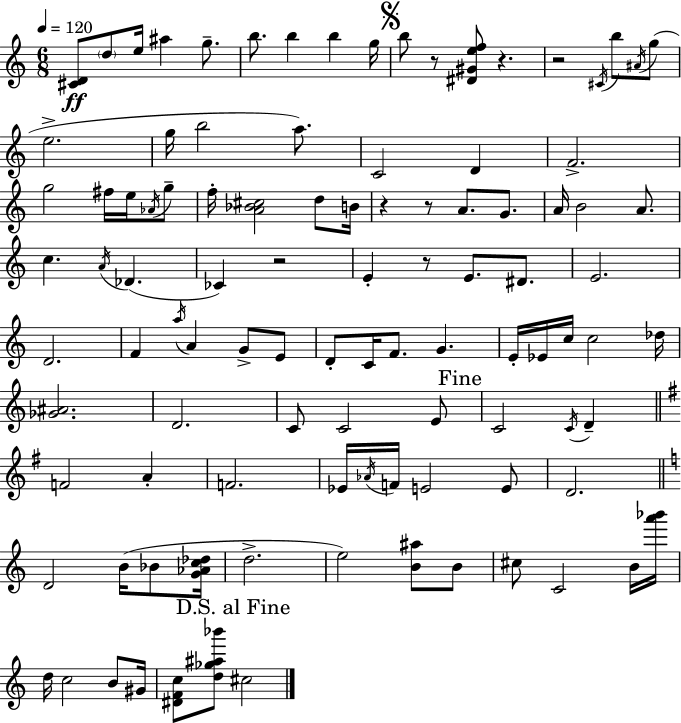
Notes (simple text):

[C#4,D4]/e D5/e E5/s A#5/q G5/e. B5/e. B5/q B5/q G5/s B5/e R/e [D#4,G#4,E5,F5]/e R/q. R/h {C#4/s} B5/e {A#4/s} G5/e E5/h. G5/s B5/h A5/e. C4/h D4/q F4/h. G5/h F#5/s E5/s {Ab4/s} G5/e F5/s [A4,Bb4,C#5]/h D5/e B4/s R/q R/e A4/e. G4/e. A4/s B4/h A4/e. C5/q. {A4/s} Db4/q. Cb4/q R/h E4/q R/e E4/e. D#4/e. E4/h. D4/h. F4/q {A5/s} A4/q G4/e E4/e D4/e C4/s F4/e. G4/q. E4/s Eb4/s C5/s C5/h Db5/s [Gb4,A#4]/h. D4/h. C4/e C4/h E4/e C4/h {C4/s} D4/q F4/h A4/q F4/h. Eb4/s {Ab4/s} F4/s E4/h E4/e D4/h. D4/h B4/s Bb4/e [G4,Ab4,C5,Db5]/s D5/h. E5/h [B4,A#5]/e B4/e C#5/e C4/h B4/s [A6,Bb6]/s D5/s C5/h B4/e G#4/s [D#4,F4,C5]/e [D5,Gb5,A#5,Bb6]/e C#5/h